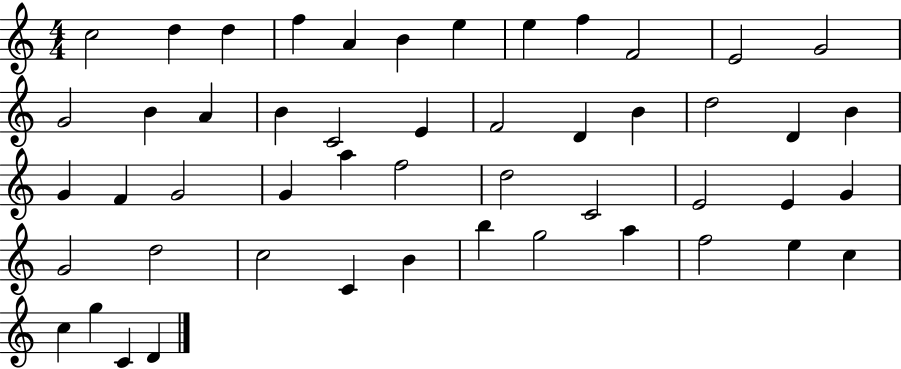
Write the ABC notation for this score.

X:1
T:
M:4/4
L:1/8
K:C
c4 d2 d2 | f2 A2 B2 e2 | e2 f2 F4 | E4 G4 |
G4 B2 A2 | B2 C4 E2 | F4 D2 B2 | d4 D2 B2 |
G2 F2 G4 | G2 a2 f4 | d4 C4 | E4 E2 G2 |
G4 d4 | c4 C2 B2 | b2 g4 a2 | f4 e2 c2 |
c2 g2 C2 D2 |]